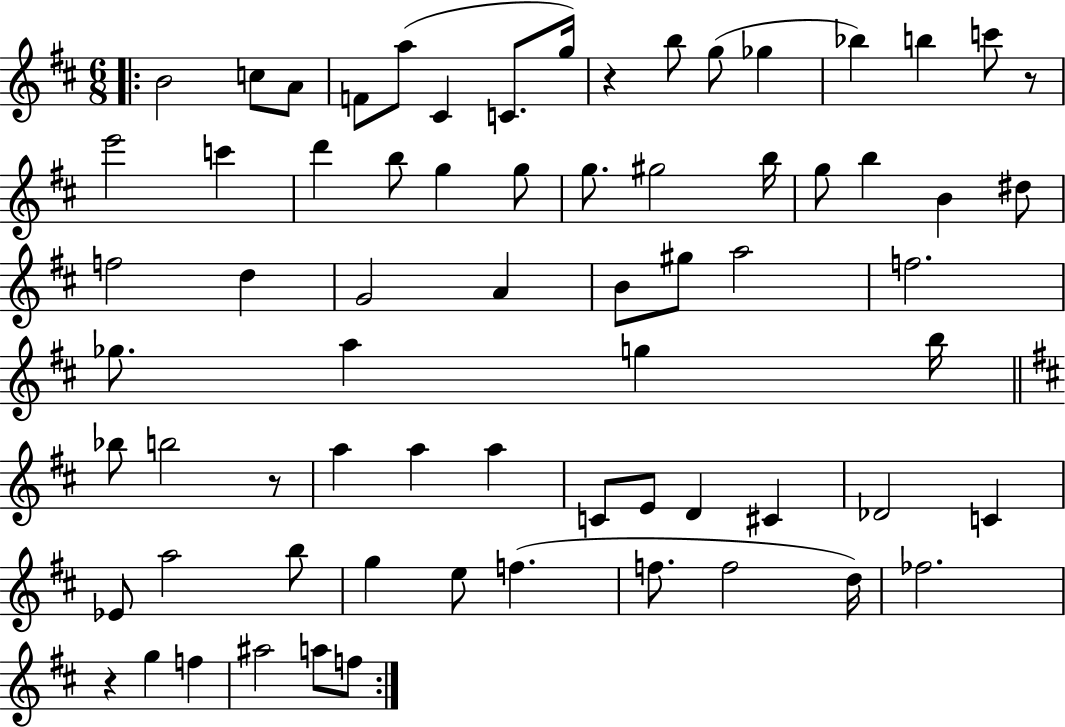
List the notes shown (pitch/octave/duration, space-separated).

B4/h C5/e A4/e F4/e A5/e C#4/q C4/e. G5/s R/q B5/e G5/e Gb5/q Bb5/q B5/q C6/e R/e E6/h C6/q D6/q B5/e G5/q G5/e G5/e. G#5/h B5/s G5/e B5/q B4/q D#5/e F5/h D5/q G4/h A4/q B4/e G#5/e A5/h F5/h. Gb5/e. A5/q G5/q B5/s Bb5/e B5/h R/e A5/q A5/q A5/q C4/e E4/e D4/q C#4/q Db4/h C4/q Eb4/e A5/h B5/e G5/q E5/e F5/q. F5/e. F5/h D5/s Fb5/h. R/q G5/q F5/q A#5/h A5/e F5/e